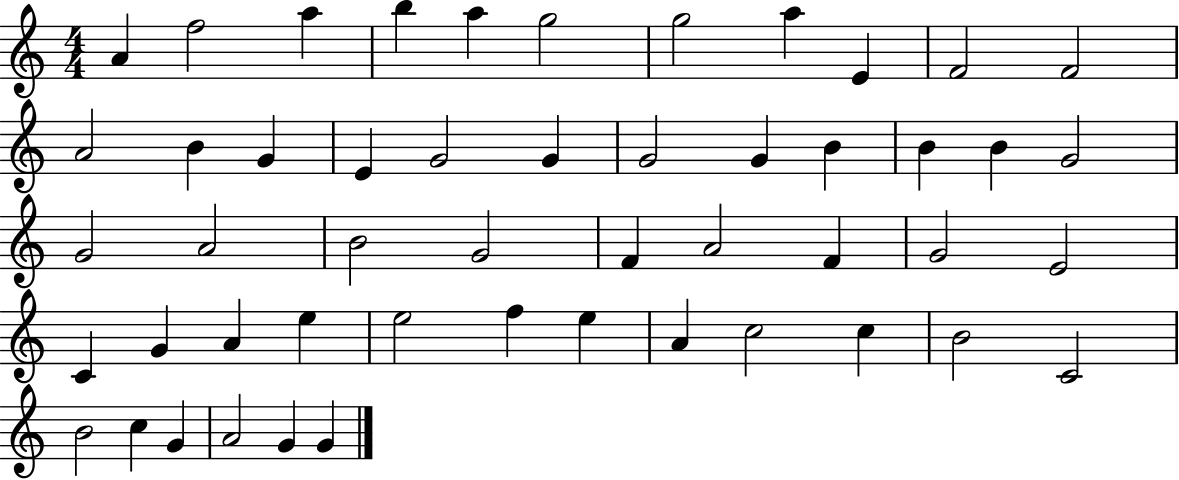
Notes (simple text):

A4/q F5/h A5/q B5/q A5/q G5/h G5/h A5/q E4/q F4/h F4/h A4/h B4/q G4/q E4/q G4/h G4/q G4/h G4/q B4/q B4/q B4/q G4/h G4/h A4/h B4/h G4/h F4/q A4/h F4/q G4/h E4/h C4/q G4/q A4/q E5/q E5/h F5/q E5/q A4/q C5/h C5/q B4/h C4/h B4/h C5/q G4/q A4/h G4/q G4/q